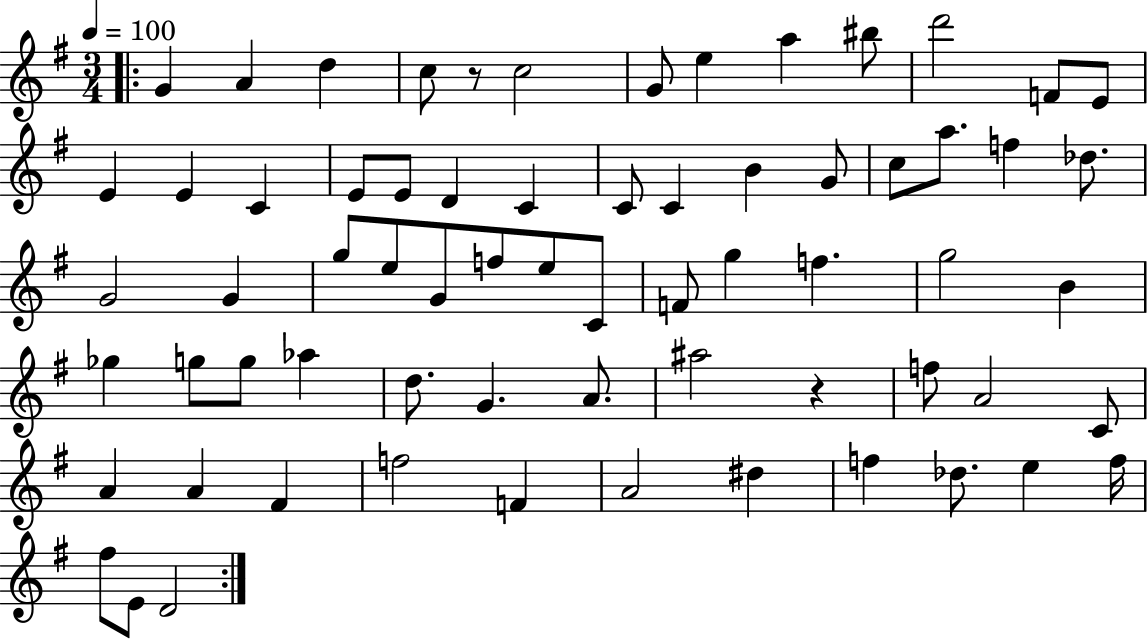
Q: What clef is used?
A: treble